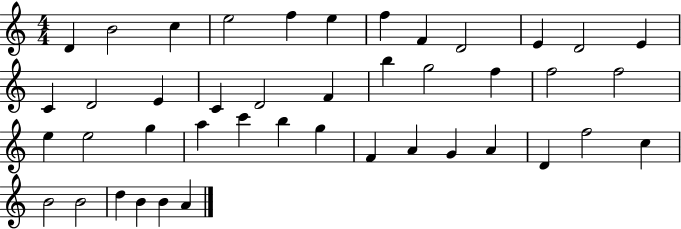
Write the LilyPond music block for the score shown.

{
  \clef treble
  \numericTimeSignature
  \time 4/4
  \key c \major
  d'4 b'2 c''4 | e''2 f''4 e''4 | f''4 f'4 d'2 | e'4 d'2 e'4 | \break c'4 d'2 e'4 | c'4 d'2 f'4 | b''4 g''2 f''4 | f''2 f''2 | \break e''4 e''2 g''4 | a''4 c'''4 b''4 g''4 | f'4 a'4 g'4 a'4 | d'4 f''2 c''4 | \break b'2 b'2 | d''4 b'4 b'4 a'4 | \bar "|."
}